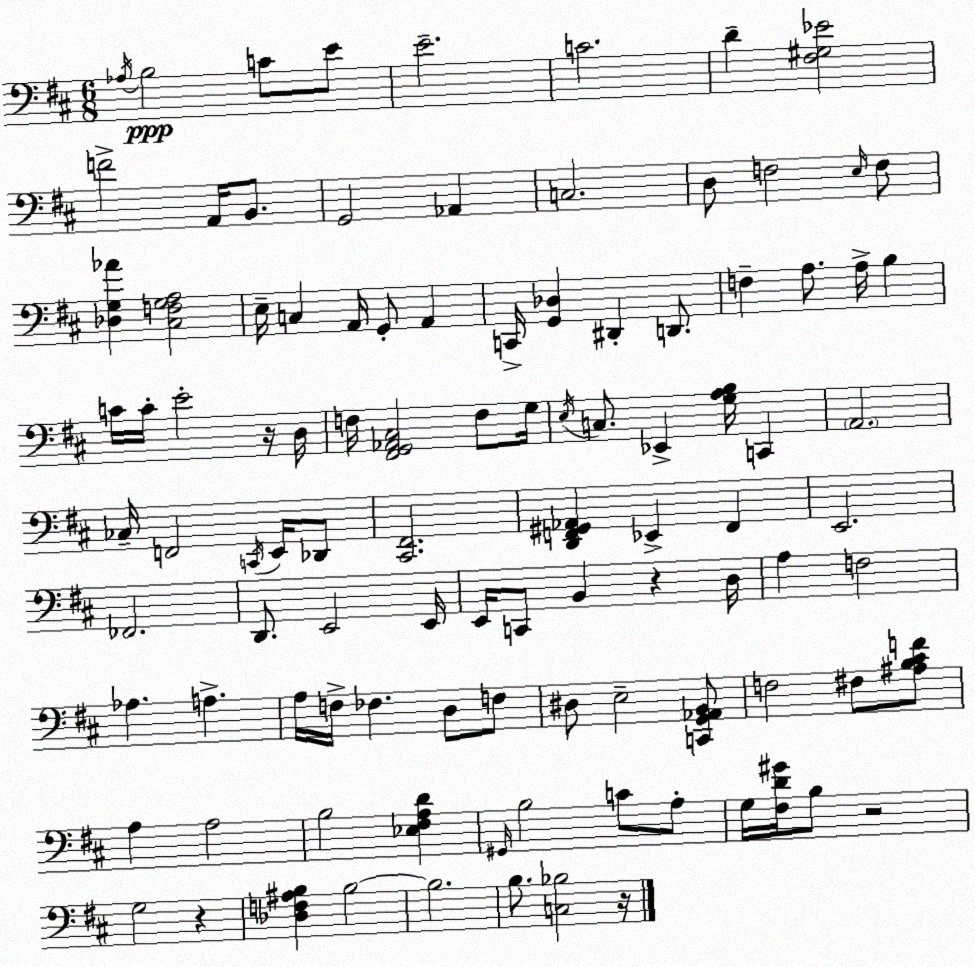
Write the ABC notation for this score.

X:1
T:
M:6/8
L:1/8
K:D clef=bass
{/_A,/2} !ppp!B,4 =C E | !tenuto!E6 | =C6 | !tenuto!D2 [F,^G,_E]4 |
!accent!=F4 A,,/2 B,,3/2 | G,,4 _A,,2 | =C,6 | D, =F,4 {E,/2} =F, |
[_D,G,_A]2 [C,=F,G,=A,]4 | !tenuto!E,/2 =C,2 A,,/2 .G,, A,,2 | !accent!=C,,/2 [G,,_D,]2 .^D,,2 =D,,3/2 | !tenuto!=F,2 A,3/2 !accent!A,/2 B,2 |
=C/2 .=C/2 .E4 z/2 D,/2 | =F,/2 [^F,,G,,_A,,C,]4 =F, G,/2 | {/E,/2} =C,3/2 !accent!_E,,2 [G,A,B,]/2 =C,,2 | A,,6 |
!tenuto!_C,/2 =F,,4 {/=C,,/2} E,,/2 _D,, | [C,,F,,]6 | [D,,=F,,^G,,_A,,]2 !accent!_E,,2 =F,,2 | E,,6 |
_F,,6 | D,,3/2 E,,4 E,,/2 | E,,/2 =C,, B,,2 z2 D,/2 | A,2 =F,4 |
_A,3 !accent!=A,3 | A,/2 !accent!=F,/2 _F,3 D, =F, | ^D, !tenuto!E,4 [=C,,G,,_A,,B,,] | =F,4 ^F, [^A,B,C=F] |
A,2 A,4 | B,4 [_E,F,A,D]2 | {^G,,/2} B,4 =C .A, | G,/2 [F,D^G]/2 B, z4 |
G,4 z2 | [_D,=F,^A,B,]2 B,4- | B,6 | B,3/2 [=C,_B,]4 z/2 |]